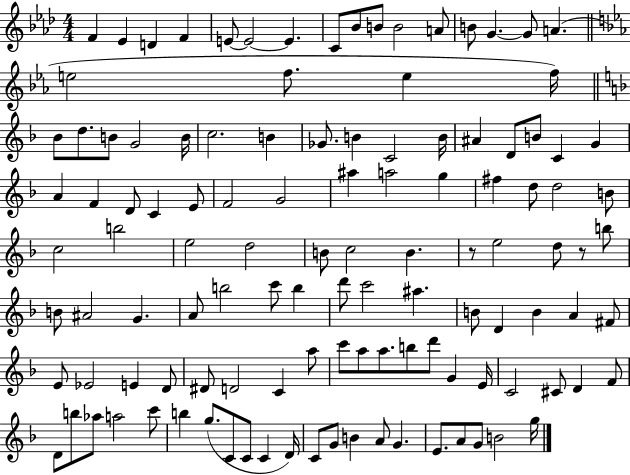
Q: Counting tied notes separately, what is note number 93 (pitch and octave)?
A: D4